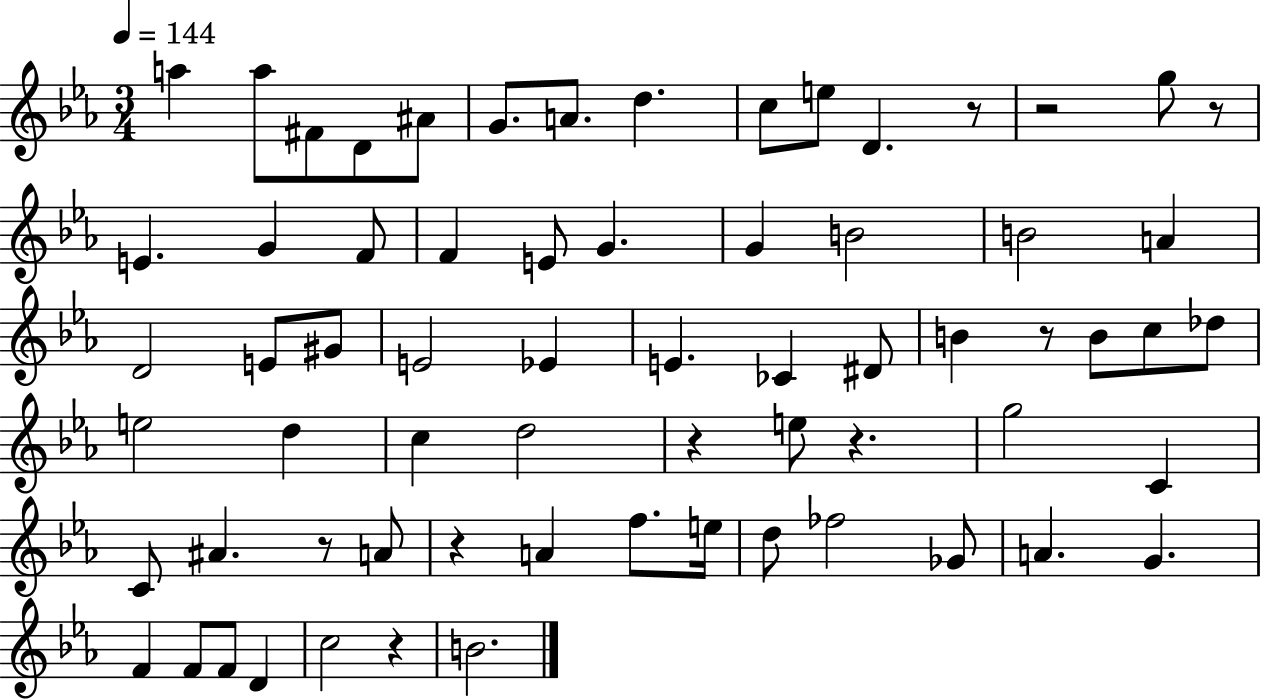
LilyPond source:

{
  \clef treble
  \numericTimeSignature
  \time 3/4
  \key ees \major
  \tempo 4 = 144
  a''4 a''8 fis'8 d'8 ais'8 | g'8. a'8. d''4. | c''8 e''8 d'4. r8 | r2 g''8 r8 | \break e'4. g'4 f'8 | f'4 e'8 g'4. | g'4 b'2 | b'2 a'4 | \break d'2 e'8 gis'8 | e'2 ees'4 | e'4. ces'4 dis'8 | b'4 r8 b'8 c''8 des''8 | \break e''2 d''4 | c''4 d''2 | r4 e''8 r4. | g''2 c'4 | \break c'8 ais'4. r8 a'8 | r4 a'4 f''8. e''16 | d''8 fes''2 ges'8 | a'4. g'4. | \break f'4 f'8 f'8 d'4 | c''2 r4 | b'2. | \bar "|."
}